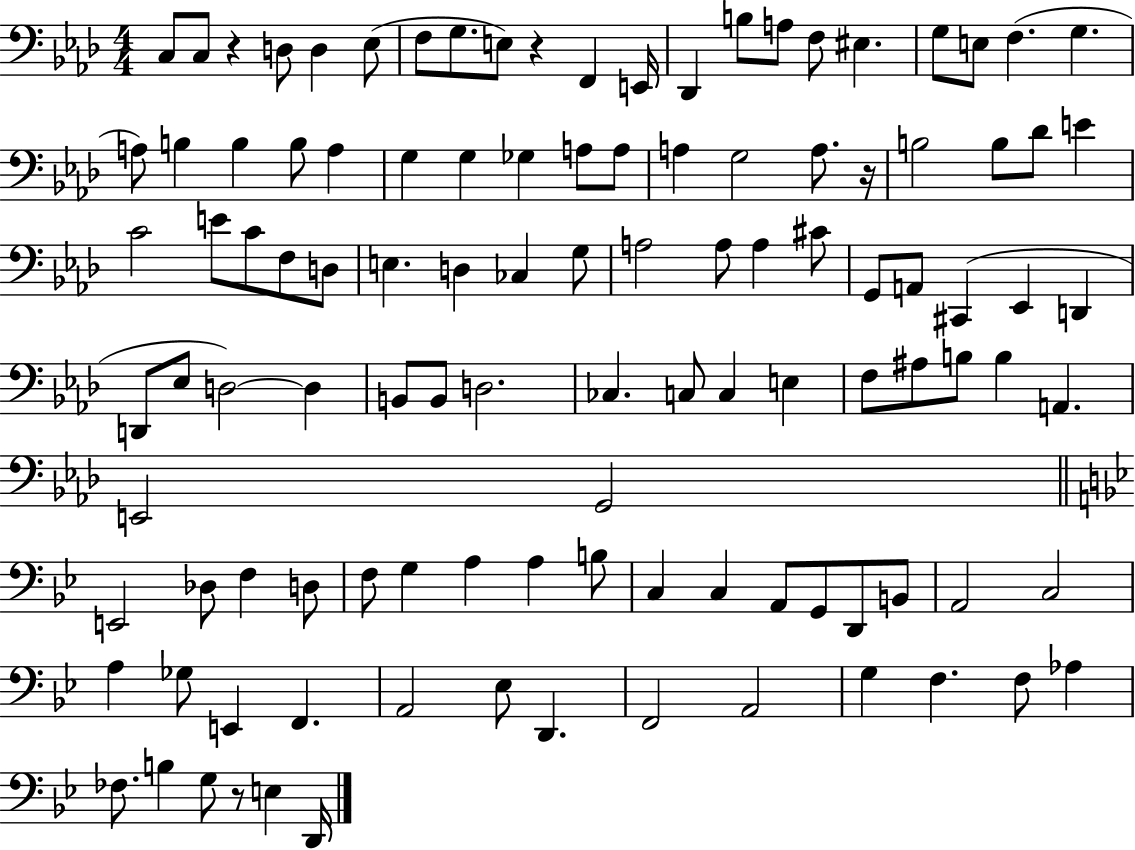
C3/e C3/e R/q D3/e D3/q Eb3/e F3/e G3/e. E3/e R/q F2/q E2/s Db2/q B3/e A3/e F3/e E#3/q. G3/e E3/e F3/q. G3/q. A3/e B3/q B3/q B3/e A3/q G3/q G3/q Gb3/q A3/e A3/e A3/q G3/h A3/e. R/s B3/h B3/e Db4/e E4/q C4/h E4/e C4/e F3/e D3/e E3/q. D3/q Cb3/q G3/e A3/h A3/e A3/q C#4/e G2/e A2/e C#2/q Eb2/q D2/q D2/e Eb3/e D3/h D3/q B2/e B2/e D3/h. Cb3/q. C3/e C3/q E3/q F3/e A#3/e B3/e B3/q A2/q. E2/h G2/h E2/h Db3/e F3/q D3/e F3/e G3/q A3/q A3/q B3/e C3/q C3/q A2/e G2/e D2/e B2/e A2/h C3/h A3/q Gb3/e E2/q F2/q. A2/h Eb3/e D2/q. F2/h A2/h G3/q F3/q. F3/e Ab3/q Fb3/e. B3/q G3/e R/e E3/q D2/s